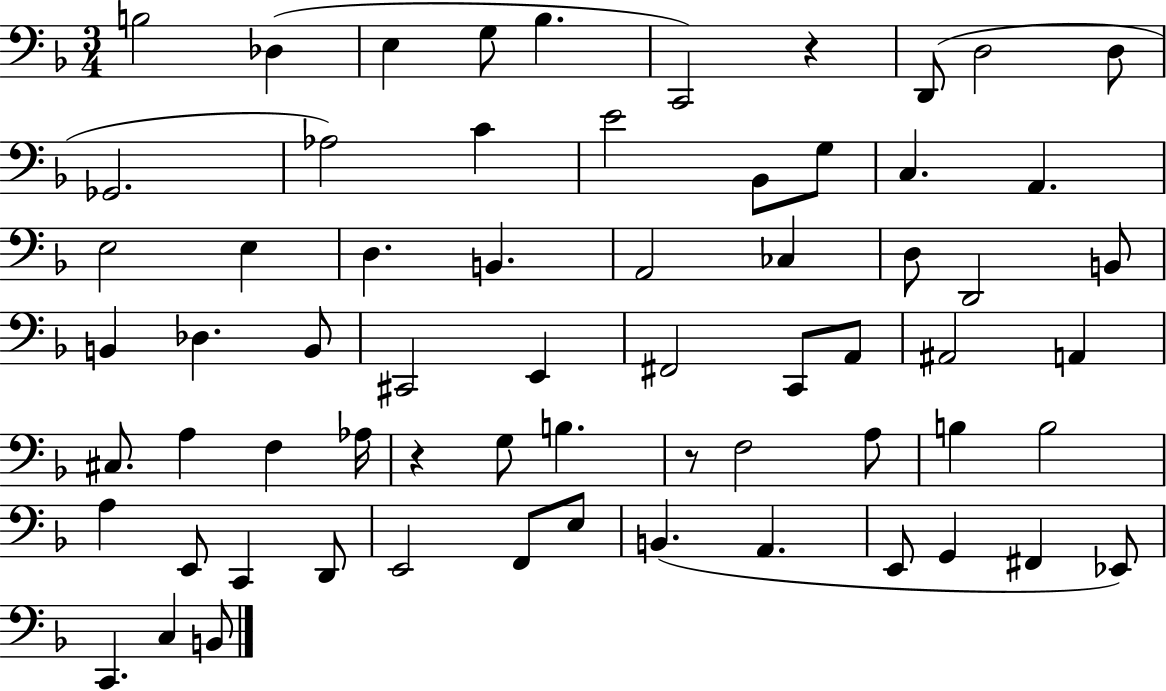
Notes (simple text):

B3/h Db3/q E3/q G3/e Bb3/q. C2/h R/q D2/e D3/h D3/e Gb2/h. Ab3/h C4/q E4/h Bb2/e G3/e C3/q. A2/q. E3/h E3/q D3/q. B2/q. A2/h Cb3/q D3/e D2/h B2/e B2/q Db3/q. B2/e C#2/h E2/q F#2/h C2/e A2/e A#2/h A2/q C#3/e. A3/q F3/q Ab3/s R/q G3/e B3/q. R/e F3/h A3/e B3/q B3/h A3/q E2/e C2/q D2/e E2/h F2/e E3/e B2/q. A2/q. E2/e G2/q F#2/q Eb2/e C2/q. C3/q B2/e